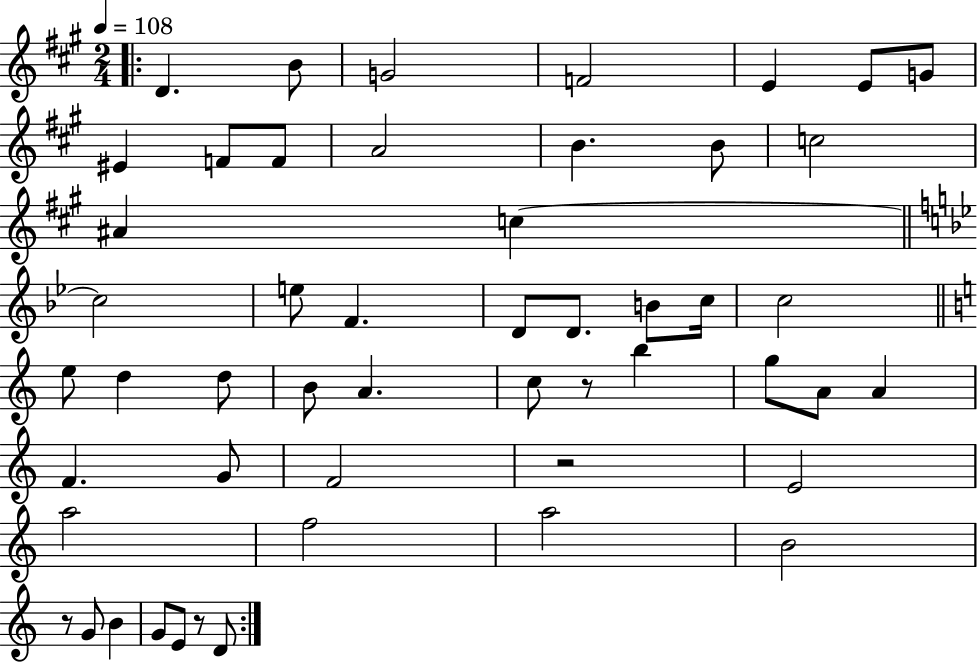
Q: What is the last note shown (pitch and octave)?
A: D4